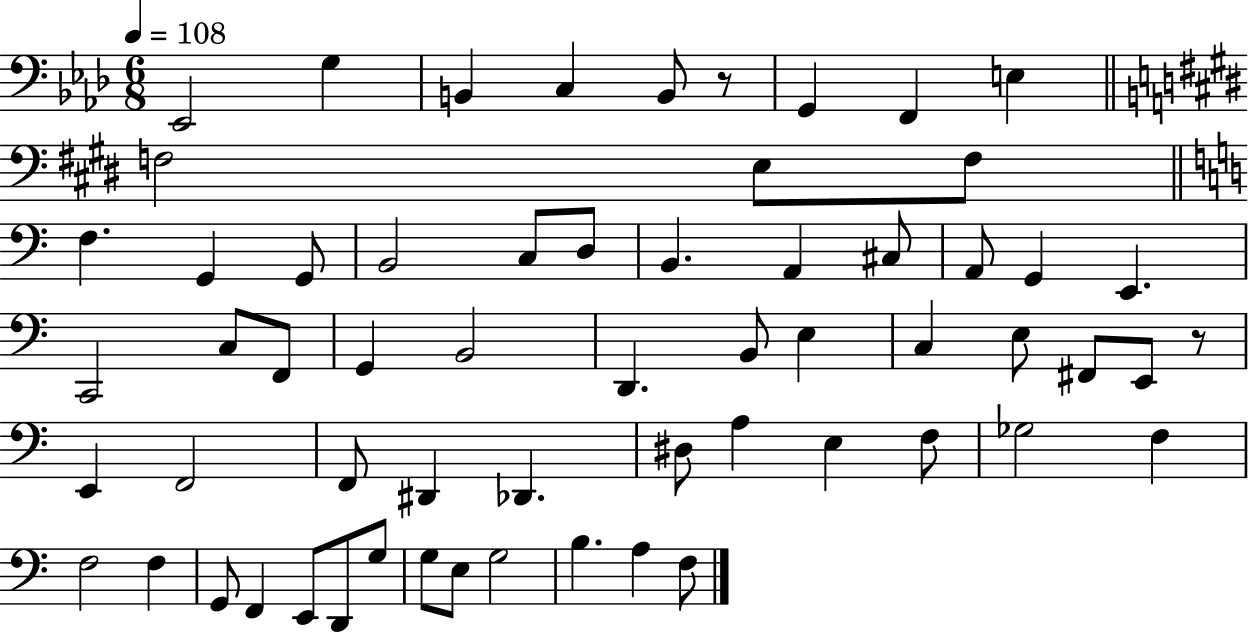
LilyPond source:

{
  \clef bass
  \numericTimeSignature
  \time 6/8
  \key aes \major
  \tempo 4 = 108
  ees,2 g4 | b,4 c4 b,8 r8 | g,4 f,4 e4 | \bar "||" \break \key e \major f2 e8 f8 | \bar "||" \break \key c \major f4. g,4 g,8 | b,2 c8 d8 | b,4. a,4 cis8 | a,8 g,4 e,4. | \break c,2 c8 f,8 | g,4 b,2 | d,4. b,8 e4 | c4 e8 fis,8 e,8 r8 | \break e,4 f,2 | f,8 dis,4 des,4. | dis8 a4 e4 f8 | ges2 f4 | \break f2 f4 | g,8 f,4 e,8 d,8 g8 | g8 e8 g2 | b4. a4 f8 | \break \bar "|."
}